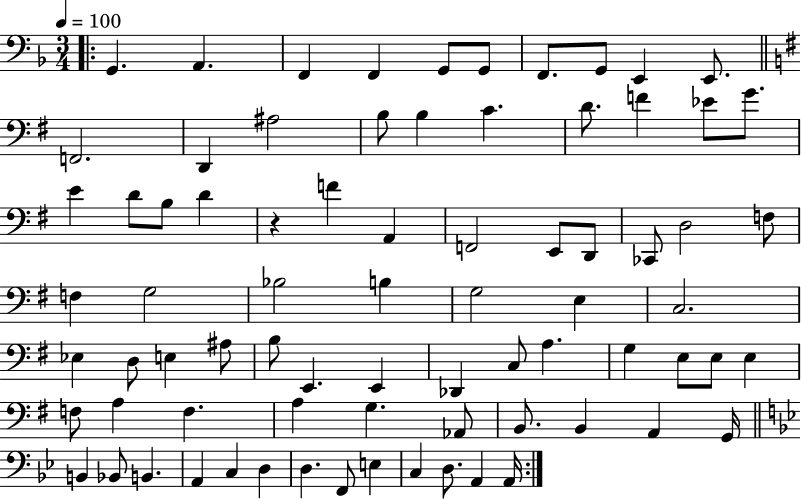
{
  \clef bass
  \numericTimeSignature
  \time 3/4
  \key f \major
  \tempo 4 = 100
  \repeat volta 2 { \bar ".|:" g,4. a,4. | f,4 f,4 g,8 g,8 | f,8. g,8 e,4 e,8. | \bar "||" \break \key g \major f,2. | d,4 ais2 | b8 b4 c'4. | d'8. f'4 ees'8 g'8. | \break e'4 d'8 b8 d'4 | r4 f'4 a,4 | f,2 e,8 d,8 | ces,8 d2 f8 | \break f4 g2 | bes2 b4 | g2 e4 | c2. | \break ees4 d8 e4 ais8 | b8 e,4. e,4 | des,4 c8 a4. | g4 e8 e8 e4 | \break f8 a4 f4. | a4 g4. aes,8 | b,8. b,4 a,4 g,16 | \bar "||" \break \key g \minor b,4 bes,8 b,4. | a,4 c4 d4 | d4. f,8 e4 | c4 d8. a,4 a,16 | \break }
}